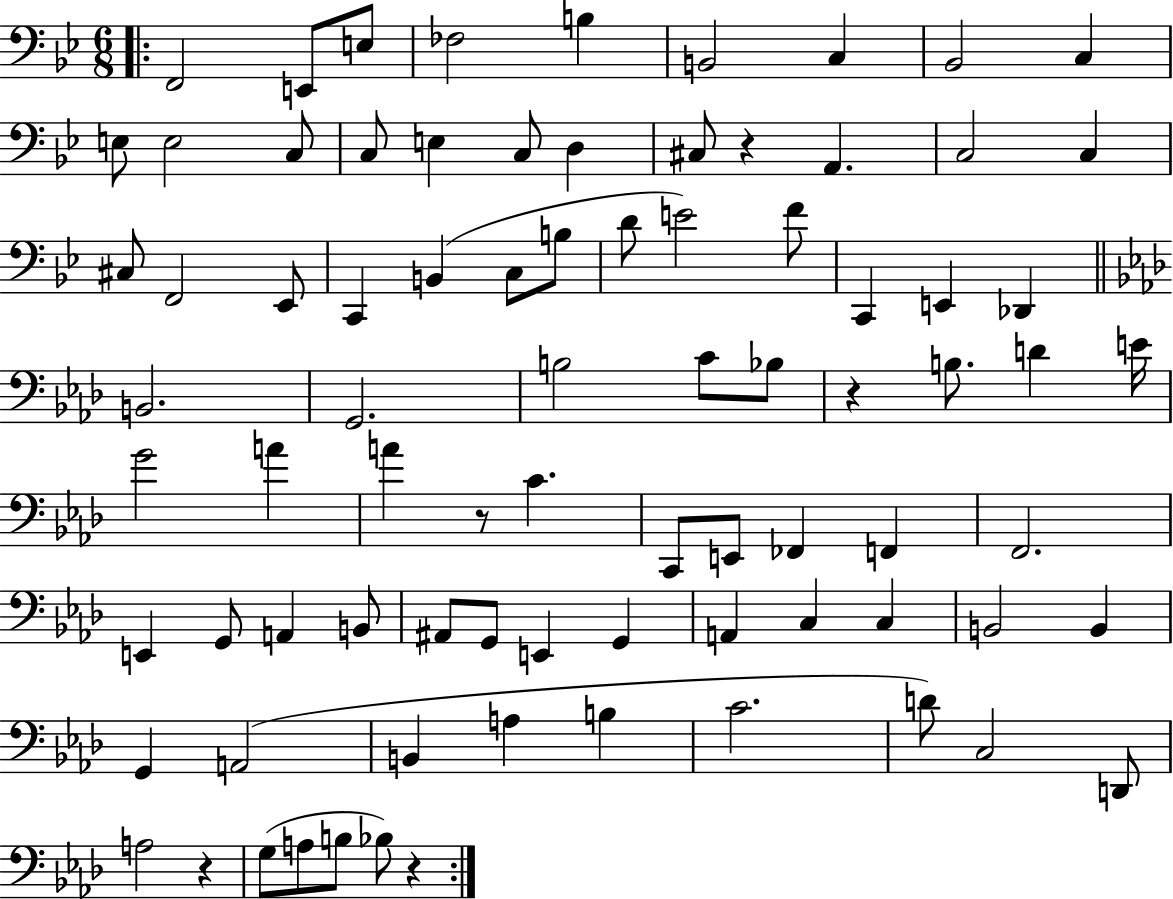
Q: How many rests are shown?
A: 5